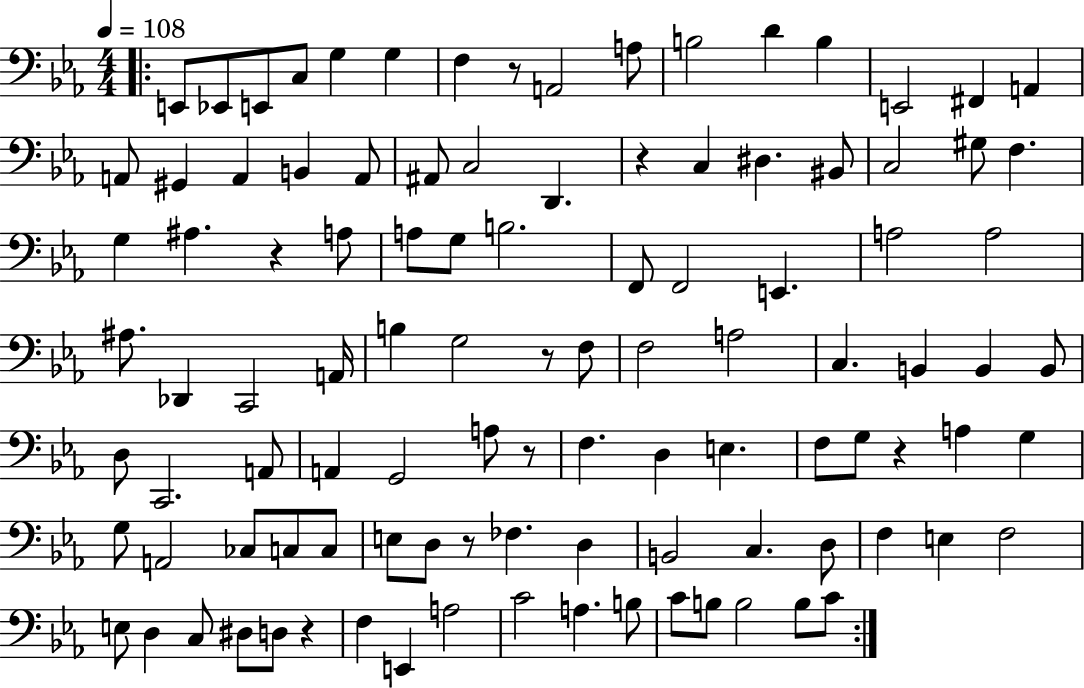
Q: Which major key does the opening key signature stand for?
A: Eb major